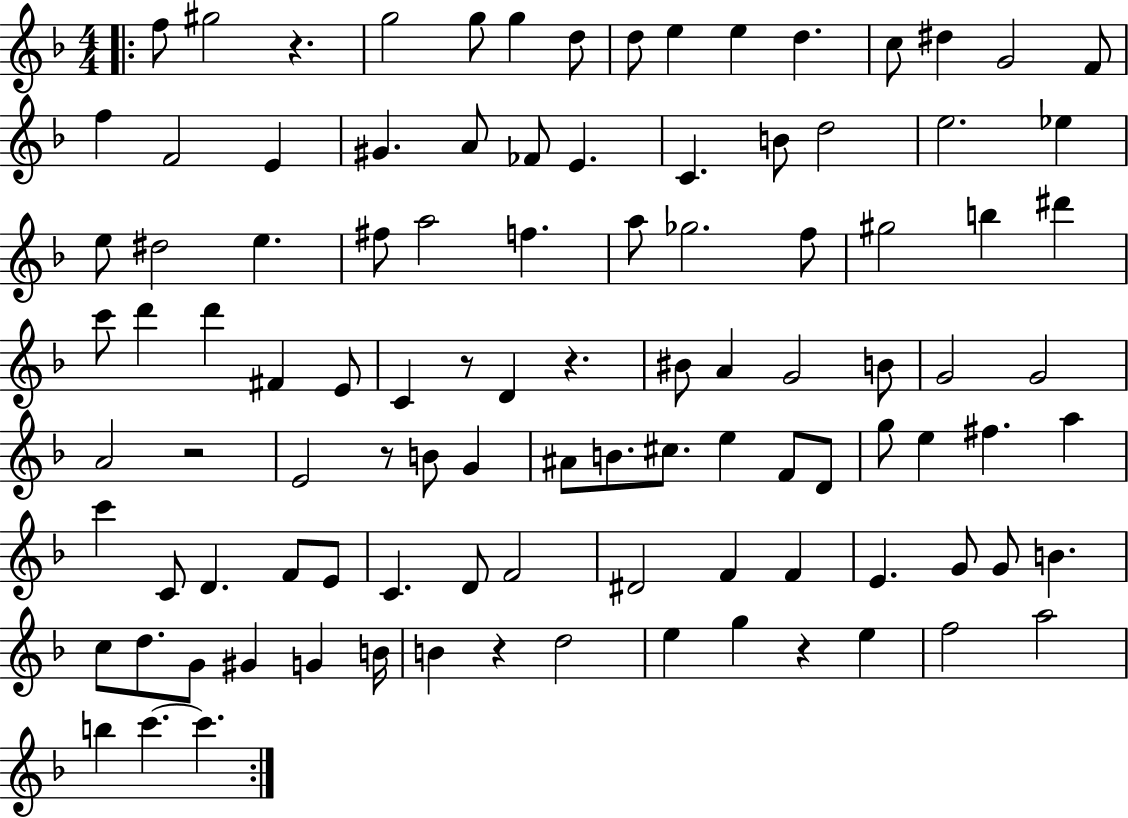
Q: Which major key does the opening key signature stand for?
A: F major